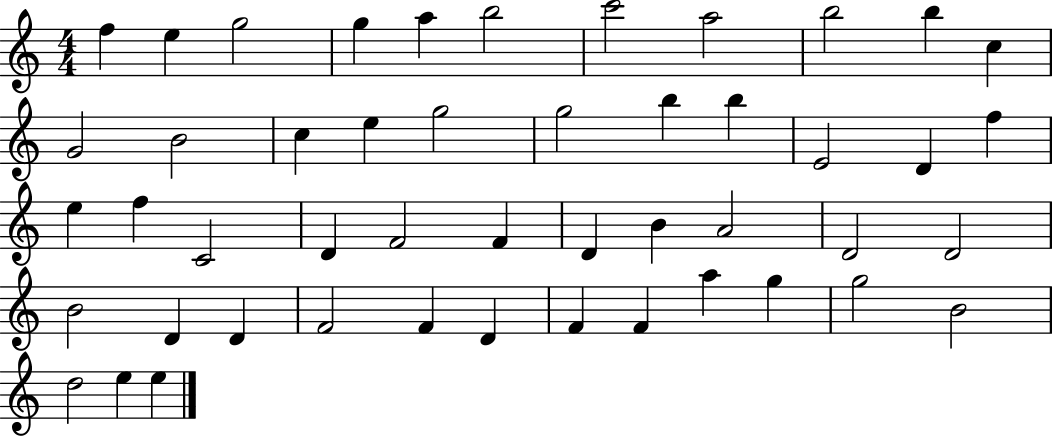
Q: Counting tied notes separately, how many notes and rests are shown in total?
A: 48